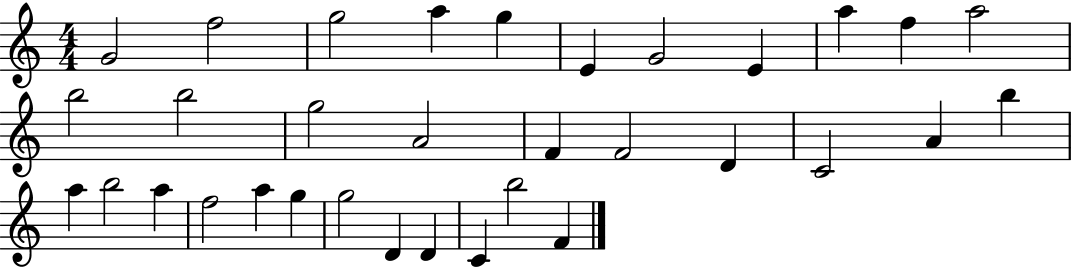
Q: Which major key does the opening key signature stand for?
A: C major